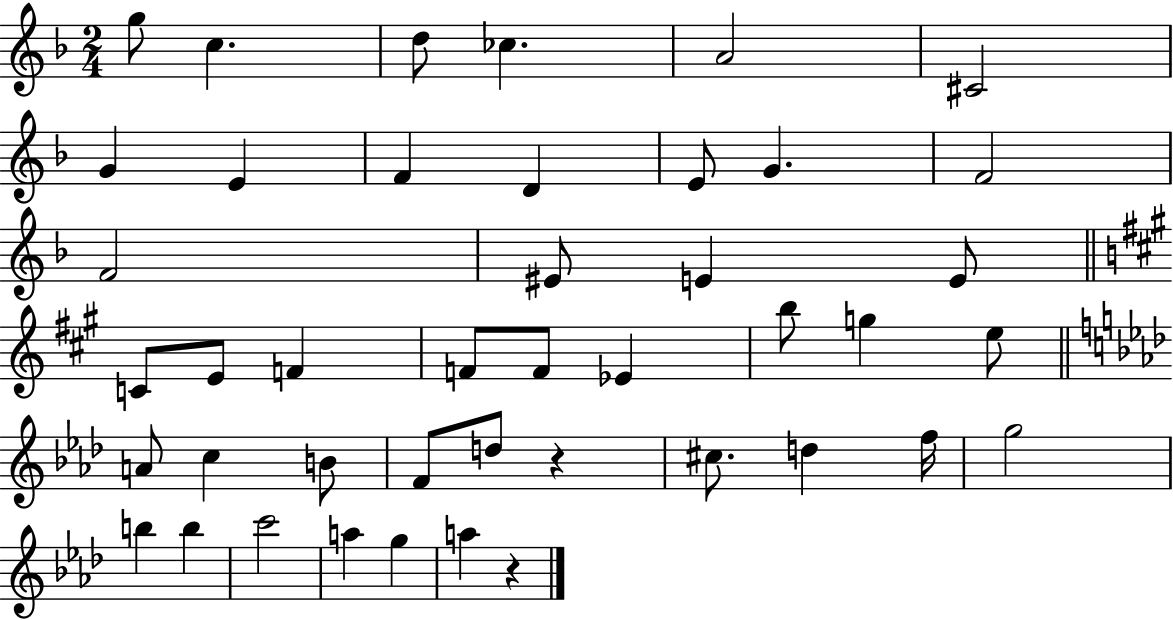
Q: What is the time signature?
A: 2/4